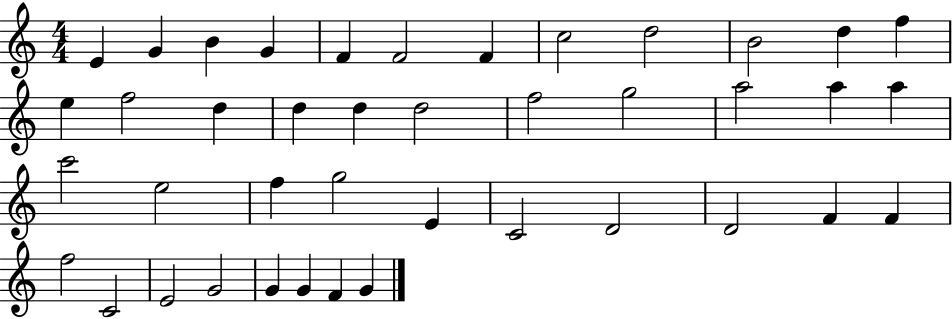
{
  \clef treble
  \numericTimeSignature
  \time 4/4
  \key c \major
  e'4 g'4 b'4 g'4 | f'4 f'2 f'4 | c''2 d''2 | b'2 d''4 f''4 | \break e''4 f''2 d''4 | d''4 d''4 d''2 | f''2 g''2 | a''2 a''4 a''4 | \break c'''2 e''2 | f''4 g''2 e'4 | c'2 d'2 | d'2 f'4 f'4 | \break f''2 c'2 | e'2 g'2 | g'4 g'4 f'4 g'4 | \bar "|."
}